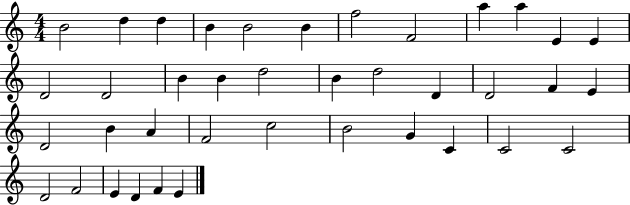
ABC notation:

X:1
T:
M:4/4
L:1/8
K:C
B4 d2 d2 | B2 B4 B2 | f4 F4 | a2 a2 E2 E2 |
D4 D4 | B2 B2 d4 | B2 d4 D2 | D4 F2 E2 |
D4 B2 A2 | F4 c4 | B4 G2 C2 | C4 C4 |
D4 F4 | E2 D2 F2 E2 |]